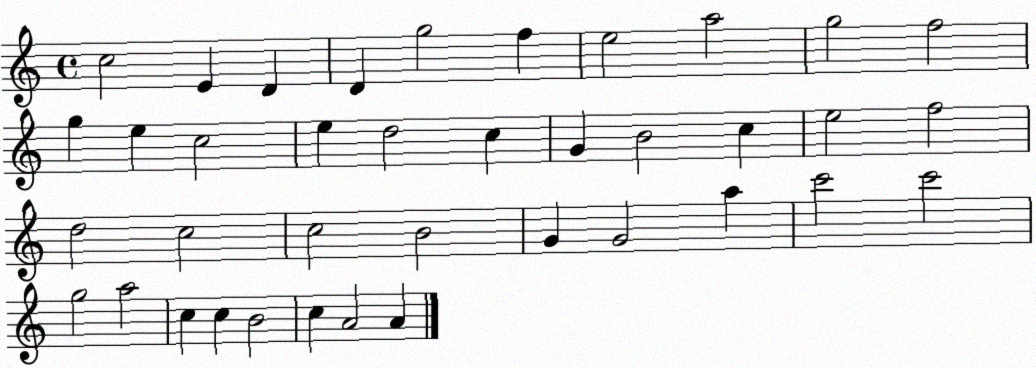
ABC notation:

X:1
T:
M:C
L:1/8
K:C
c4 E2 D2 | D2 g4 f2 | e4 a4 | g4 f4 |
g2 e2 c4 | e2 d4 c2 | G2 B4 c2 | e4 f4 |
d4 c4 | c4 B4 | G2 G4 a2 | c'4 c'4 |
g4 a4 | c2 c2 B4 | c2 A4 A2 |]